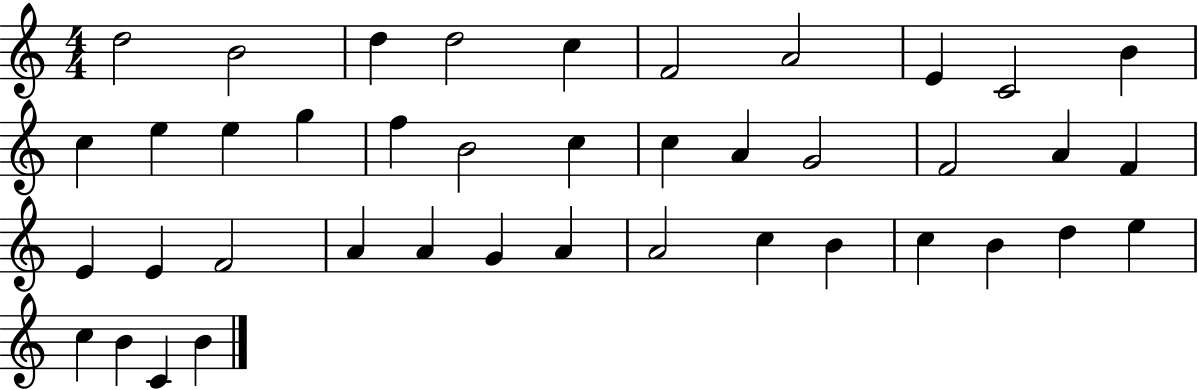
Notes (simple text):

D5/h B4/h D5/q D5/h C5/q F4/h A4/h E4/q C4/h B4/q C5/q E5/q E5/q G5/q F5/q B4/h C5/q C5/q A4/q G4/h F4/h A4/q F4/q E4/q E4/q F4/h A4/q A4/q G4/q A4/q A4/h C5/q B4/q C5/q B4/q D5/q E5/q C5/q B4/q C4/q B4/q